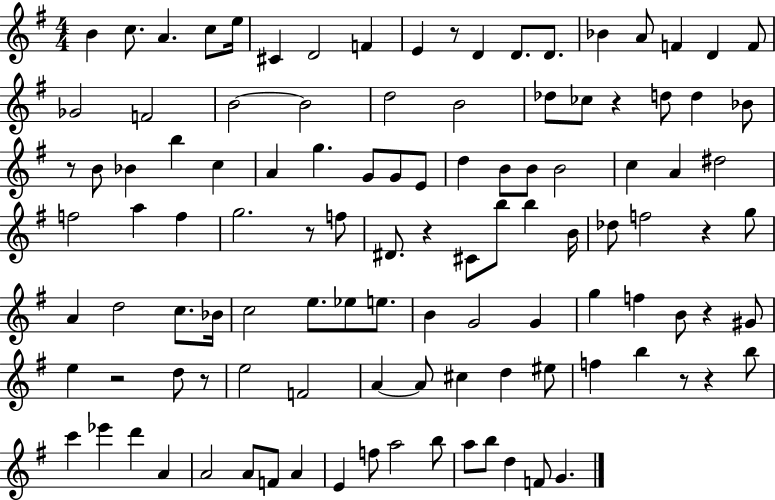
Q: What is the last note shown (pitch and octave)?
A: G4